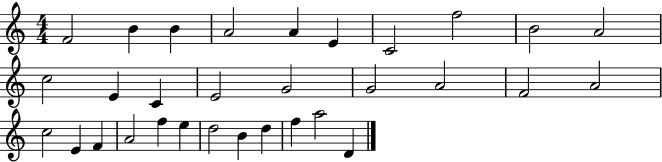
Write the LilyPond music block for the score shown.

{
  \clef treble
  \numericTimeSignature
  \time 4/4
  \key c \major
  f'2 b'4 b'4 | a'2 a'4 e'4 | c'2 f''2 | b'2 a'2 | \break c''2 e'4 c'4 | e'2 g'2 | g'2 a'2 | f'2 a'2 | \break c''2 e'4 f'4 | a'2 f''4 e''4 | d''2 b'4 d''4 | f''4 a''2 d'4 | \break \bar "|."
}